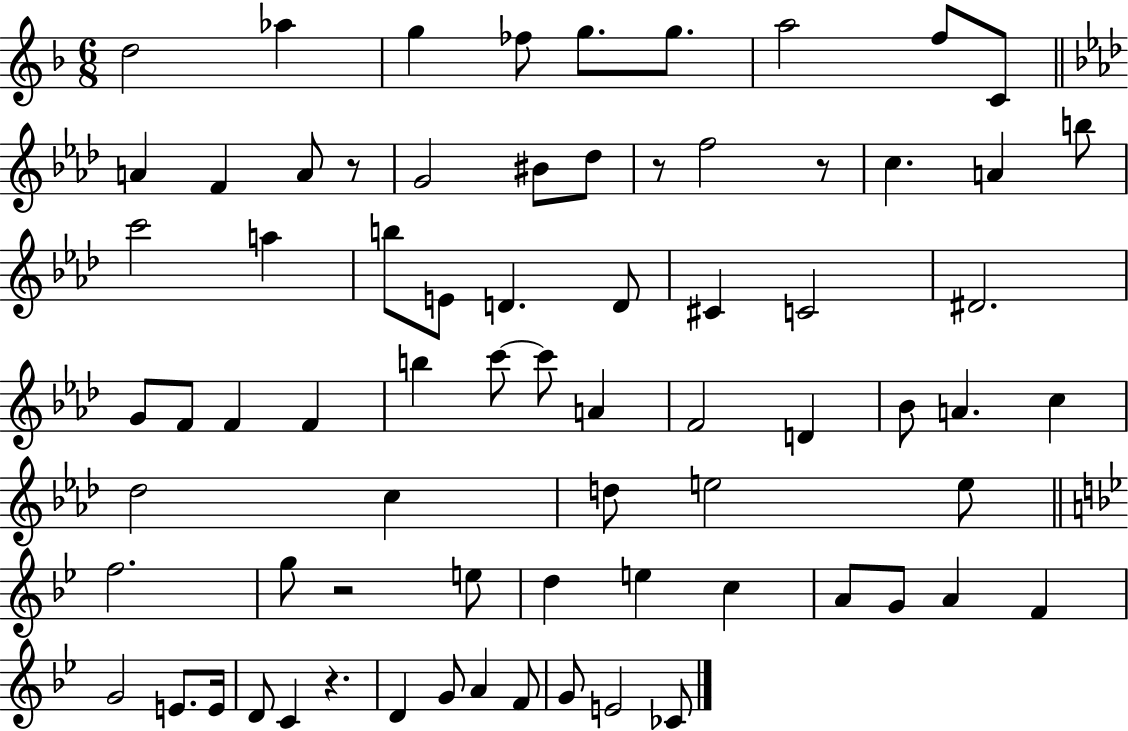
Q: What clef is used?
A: treble